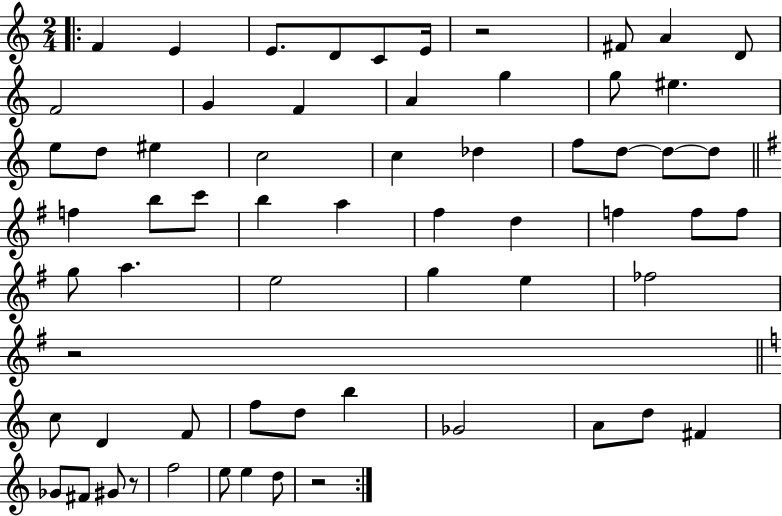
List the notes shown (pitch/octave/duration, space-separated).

F4/q E4/q E4/e. D4/e C4/e E4/s R/h F#4/e A4/q D4/e F4/h G4/q F4/q A4/q G5/q G5/e E#5/q. E5/e D5/e E#5/q C5/h C5/q Db5/q F5/e D5/e D5/e D5/e F5/q B5/e C6/e B5/q A5/q F#5/q D5/q F5/q F5/e F5/e G5/e A5/q. E5/h G5/q E5/q Fb5/h R/h C5/e D4/q F4/e F5/e D5/e B5/q Gb4/h A4/e D5/e F#4/q Gb4/e F#4/e G#4/e R/e F5/h E5/e E5/q D5/e R/h